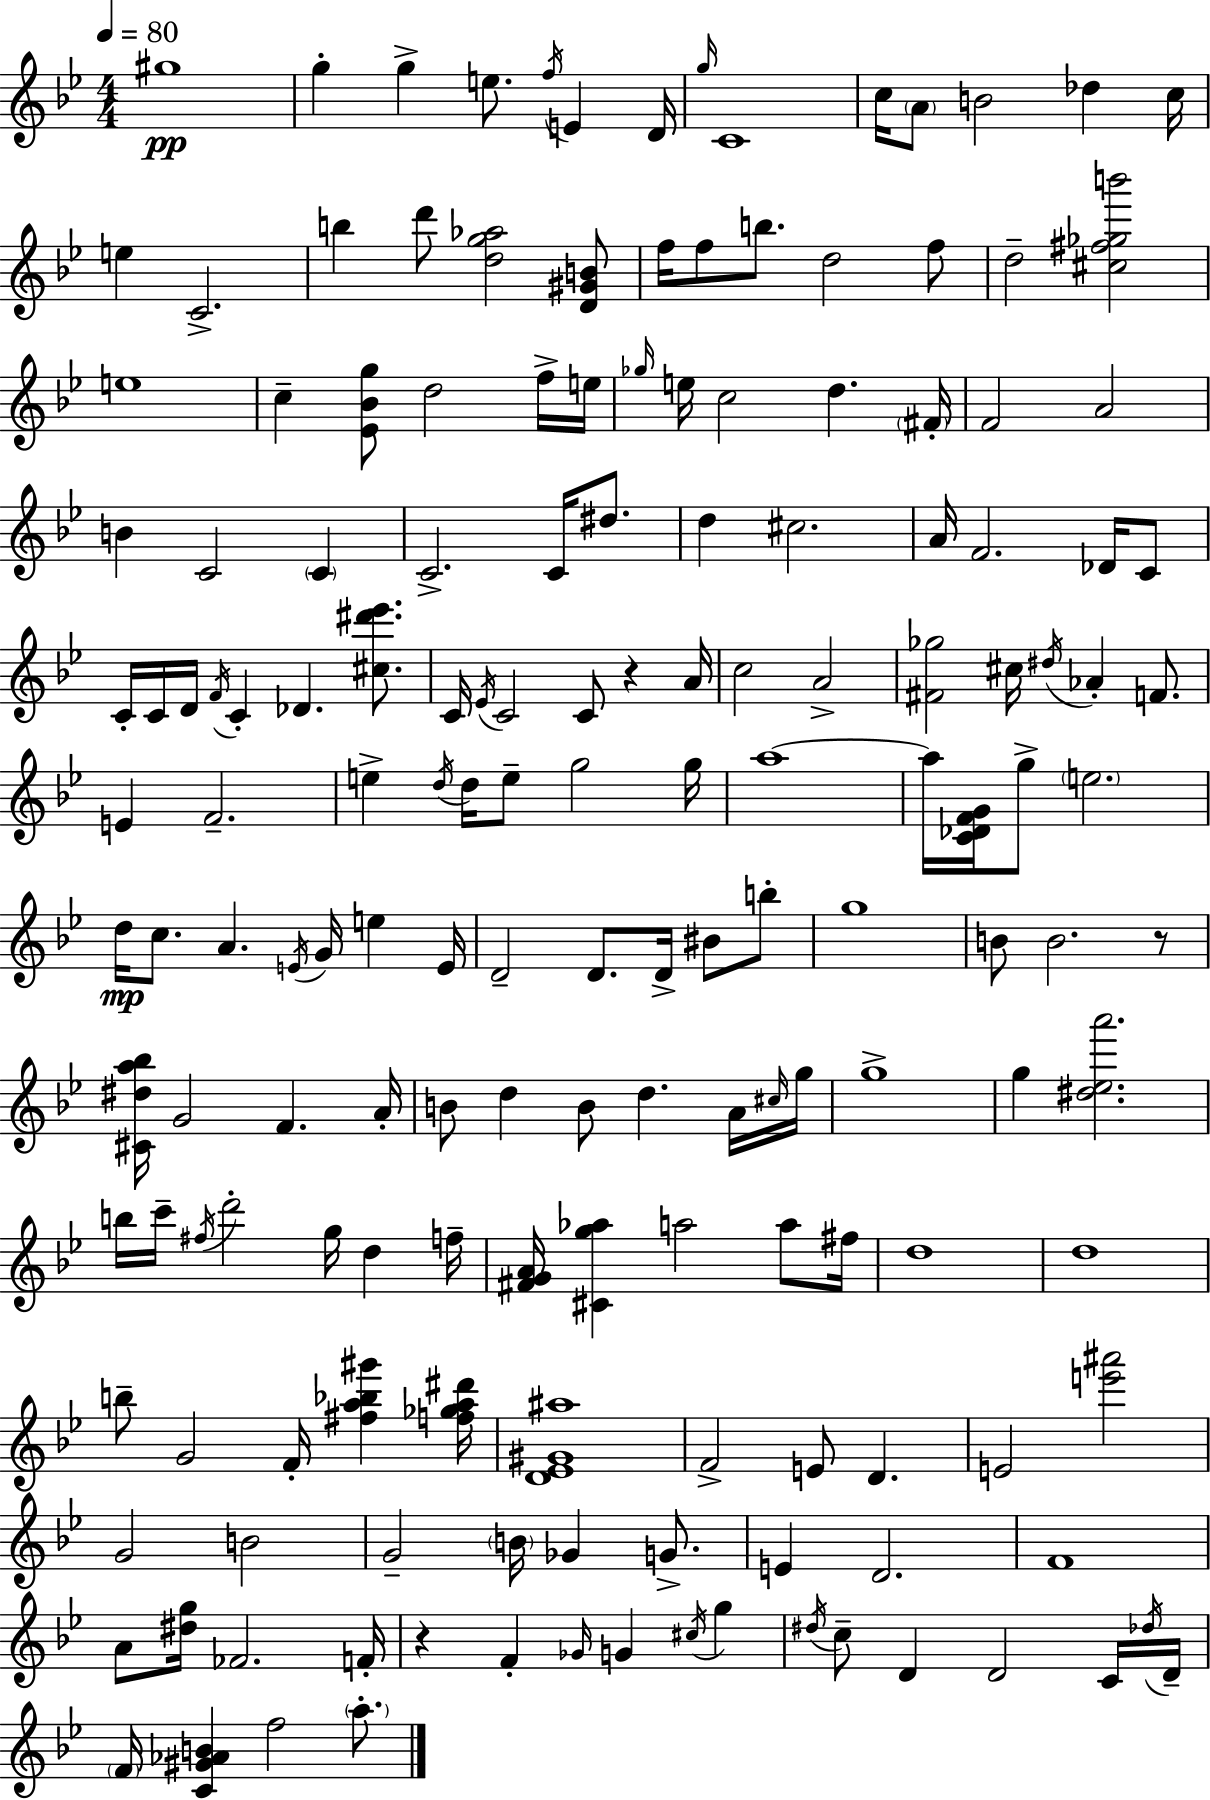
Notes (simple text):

G#5/w G5/q G5/q E5/e. {F5/s} E4/q D4/s {G5/s} C4/w C5/s A4/e B4/h Db5/q C5/s E5/q C4/h. B5/q D6/e [D5,G5,Ab5]/h [D4,G#4,B4]/e F5/s F5/e B5/e. D5/h F5/e D5/h [C#5,F#5,Gb5,B6]/h E5/w C5/q [Eb4,Bb4,G5]/e D5/h F5/s E5/s {Gb5/s} E5/s C5/h D5/q. F#4/s F4/h A4/h B4/q C4/h C4/q C4/h. C4/s D#5/e. D5/q C#5/h. A4/s F4/h. Db4/s C4/e C4/s C4/s D4/s {F4/s} C4/q Db4/q. [C#5,D#6,Eb6]/e. C4/s {Eb4/s} C4/h C4/e R/q A4/s C5/h A4/h [F#4,Gb5]/h C#5/s {D#5/s} Ab4/q F4/e. E4/q F4/h. E5/q {D5/s} D5/s E5/e G5/h G5/s A5/w A5/s [C4,Db4,F4,G4]/s G5/e E5/h. D5/s C5/e. A4/q. {E4/s} G4/s E5/q E4/s D4/h D4/e. D4/s B#4/e B5/e G5/w B4/e B4/h. R/e [C#4,D#5,A5,Bb5]/s G4/h F4/q. A4/s B4/e D5/q B4/e D5/q. A4/s {C#5/s} G5/s G5/w G5/q [D#5,Eb5,A6]/h. B5/s C6/s {F#5/s} D6/h G5/s D5/q F5/s [F#4,G4,A4]/s [C#4,G5,Ab5]/q A5/h A5/e F#5/s D5/w D5/w B5/e G4/h F4/s [F#5,A5,Bb5,G#6]/q [F5,Gb5,A5,D#6]/s [D4,Eb4,G#4,A#5]/w F4/h E4/e D4/q. E4/h [E6,A#6]/h G4/h B4/h G4/h B4/s Gb4/q G4/e. E4/q D4/h. F4/w A4/e [D#5,G5]/s Fb4/h. F4/s R/q F4/q {Gb4/s} G4/q {C#5/s} G5/q {D#5/s} C5/e D4/q D4/h C4/s {Db5/s} D4/s F4/s [C4,G#4,Ab4,B4]/q F5/h A5/e.